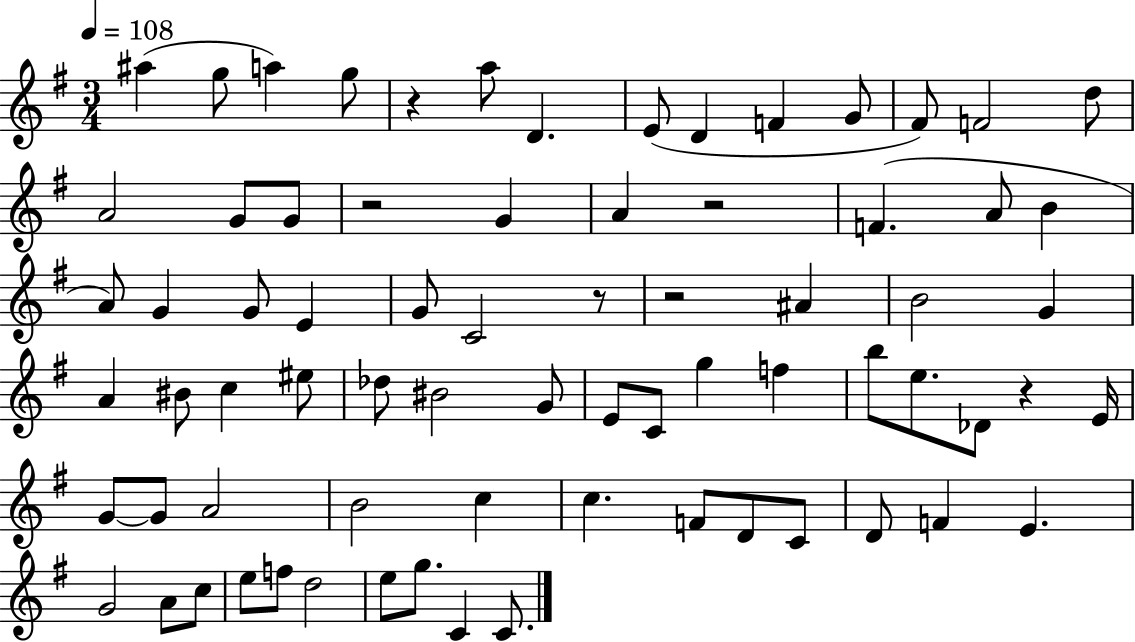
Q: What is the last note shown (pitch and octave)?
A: C4